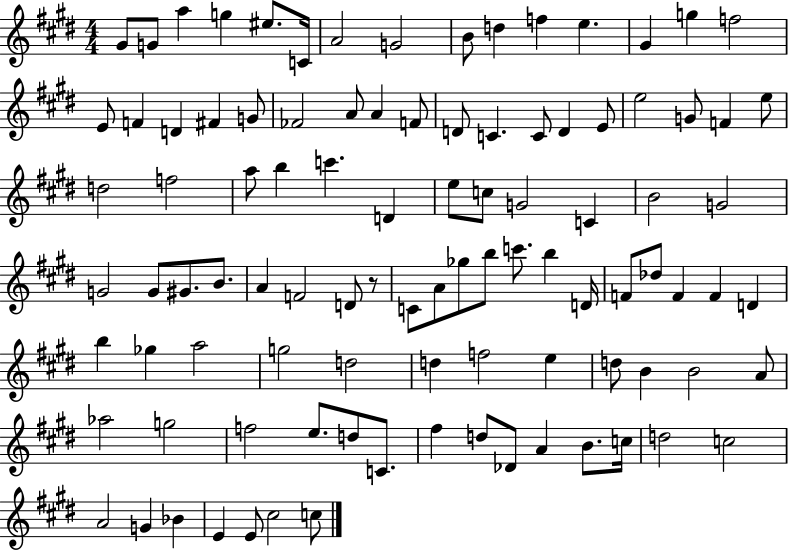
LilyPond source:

{
  \clef treble
  \numericTimeSignature
  \time 4/4
  \key e \major
  gis'8 g'8 a''4 g''4 eis''8. c'16 | a'2 g'2 | b'8 d''4 f''4 e''4. | gis'4 g''4 f''2 | \break e'8 f'4 d'4 fis'4 g'8 | fes'2 a'8 a'4 f'8 | d'8 c'4. c'8 d'4 e'8 | e''2 g'8 f'4 e''8 | \break d''2 f''2 | a''8 b''4 c'''4. d'4 | e''8 c''8 g'2 c'4 | b'2 g'2 | \break g'2 g'8 gis'8. b'8. | a'4 f'2 d'8 r8 | c'8 a'8 ges''8 b''8 c'''8. b''4 d'16 | f'8 des''8 f'4 f'4 d'4 | \break b''4 ges''4 a''2 | g''2 d''2 | d''4 f''2 e''4 | d''8 b'4 b'2 a'8 | \break aes''2 g''2 | f''2 e''8. d''8 c'8. | fis''4 d''8 des'8 a'4 b'8. c''16 | d''2 c''2 | \break a'2 g'4 bes'4 | e'4 e'8 cis''2 c''8 | \bar "|."
}